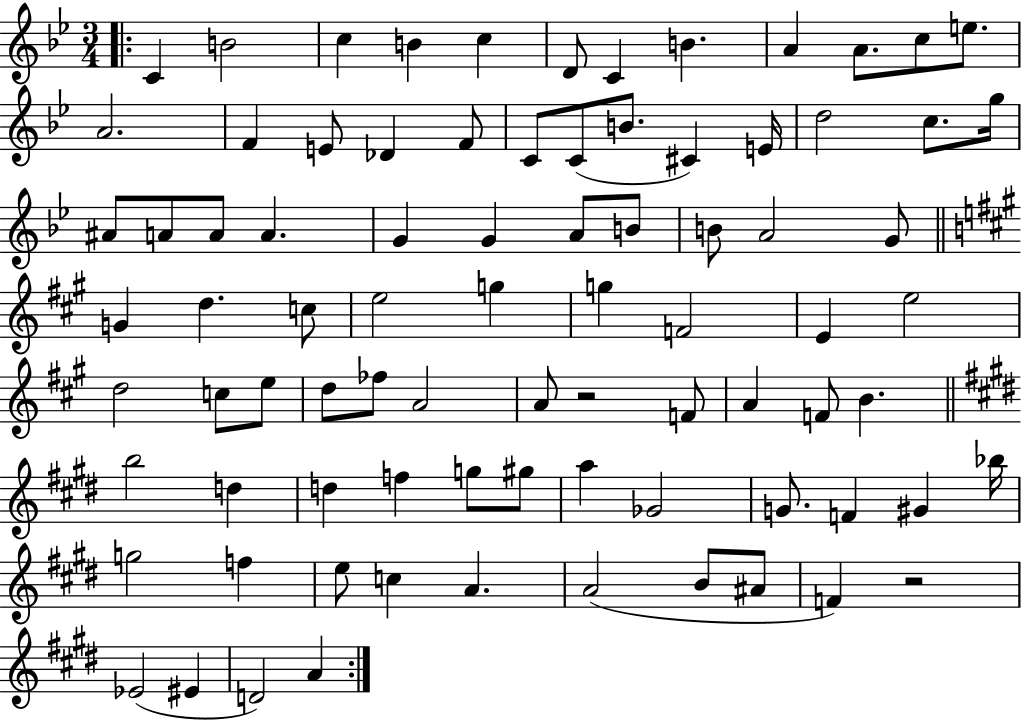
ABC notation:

X:1
T:
M:3/4
L:1/8
K:Bb
|: C2 =B4 | c2 =B2 c2 | D C2 =B3 | A2 A3/2 c =e3/2 |
A6 | F2 =E _D2 F | C (C =B3/2 ^C2) =E/2 | d4 c3/2 g/2 |
^A =A =A =A3 | G2 G2 A =B | =B A4 G ||
K:A
=G2 d3 =c | e4 =g2 | =g2 =F4 | E2 e4 |
d4 =c e | d _f A4 | A z4 =F | A2 =F B3 ||
K:E
b4 =d2 | =d2 =f2 =g ^g | a2 _G4 | =G3/2 =F2 ^G2 _b/2 |
=g4 =f2 | e =c2 A3 | (A4 B ^A | =F2) z4 |
(_E4 ^E2 | =D4) A2 :|